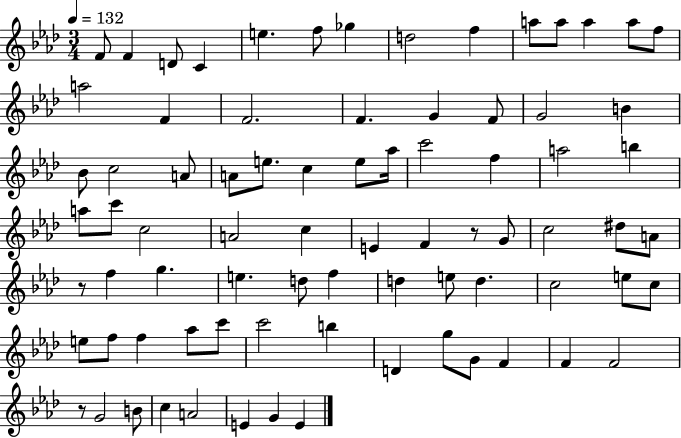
F4/e F4/q D4/e C4/q E5/q. F5/e Gb5/q D5/h F5/q A5/e A5/e A5/q A5/e F5/e A5/h F4/q F4/h. F4/q. G4/q F4/e G4/h B4/q Bb4/e C5/h A4/e A4/e E5/e. C5/q E5/e Ab5/s C6/h F5/q A5/h B5/q A5/e C6/e C5/h A4/h C5/q E4/q F4/q R/e G4/e C5/h D#5/e A4/e R/e F5/q G5/q. E5/q. D5/e F5/q D5/q E5/e D5/q. C5/h E5/e C5/e E5/e F5/e F5/q Ab5/e C6/e C6/h B5/q D4/q G5/e G4/e F4/q F4/q F4/h R/e G4/h B4/e C5/q A4/h E4/q G4/q E4/q